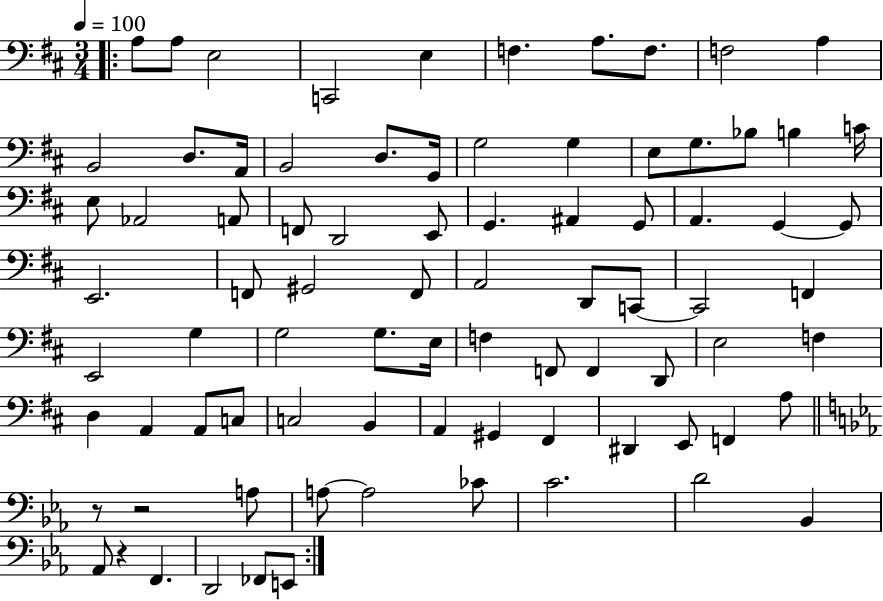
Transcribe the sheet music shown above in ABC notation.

X:1
T:
M:3/4
L:1/8
Q:1/4=100
K:D clef=bass
|: A, A, E,4 | =C,,4 E,2 | =F,3 A,3/2 =F,3/2 | =F,4 A,2 |
B,,4 D,3/2 A,,/2 | B,,4 D,3/2 G,,/2 | G,4 G,2 | E, G,3/2 _B, =B,2 =C/2 |
E, _A,,4 =A,, | =F,, D,,4 E,, | G,,3 ^A,,2 G,, | A,,3 G,,2- G,, |
E,,6 | =F,, ^G,,4 =F,, | A,,4 D,, =C,,- | =C,,4 =F,,2 |
E,,4 G,2 | G,4 G,3/2 E,/2 | =F,2 =F,, =F,,2 D,, | E,4 =F,2 |
D,2 A,,2 A,, =C, | =C,4 B,,2 | A,,2 ^G,,2 F,,2 | ^D,,2 E,, =F,,2 A, ||
K:Eb clef=bass
z z4 =A, | =A,- =A,4 _C | C6 | D4 B,,2 |
A,, z2 F,,3 | D,,4 _F,, =E,, :|